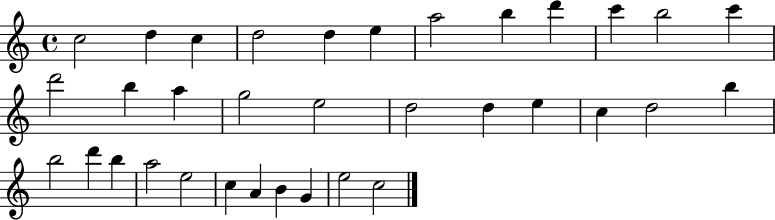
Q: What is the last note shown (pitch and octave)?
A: C5